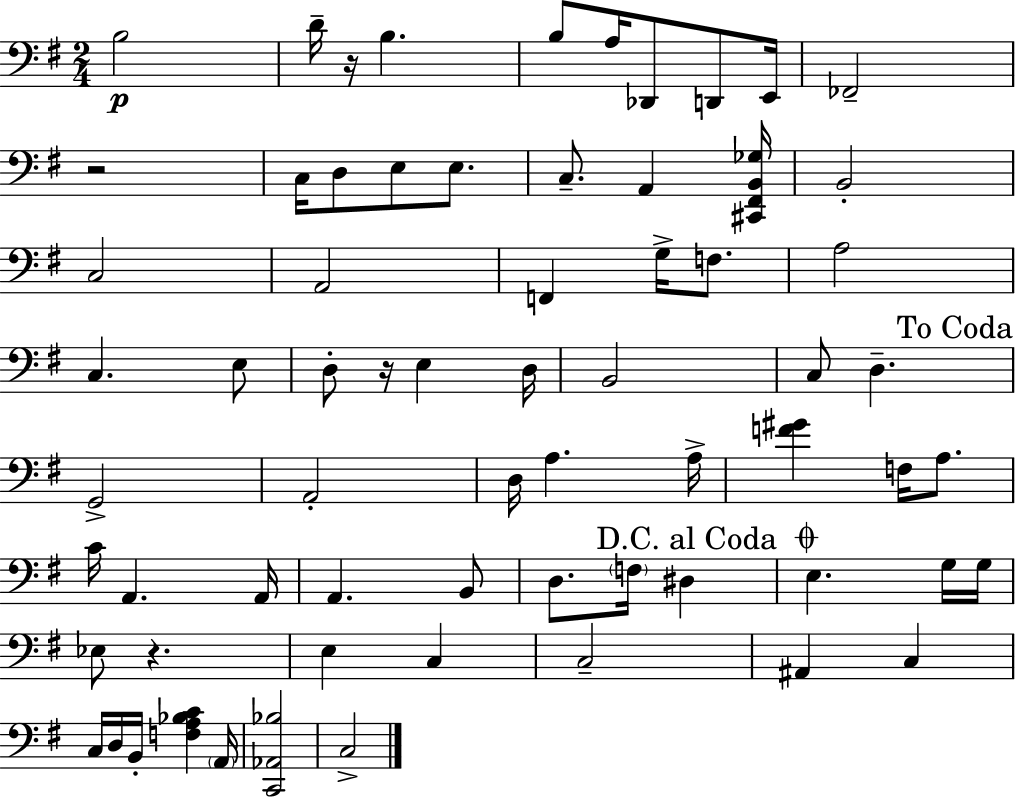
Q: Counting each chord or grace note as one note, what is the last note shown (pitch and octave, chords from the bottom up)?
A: C3